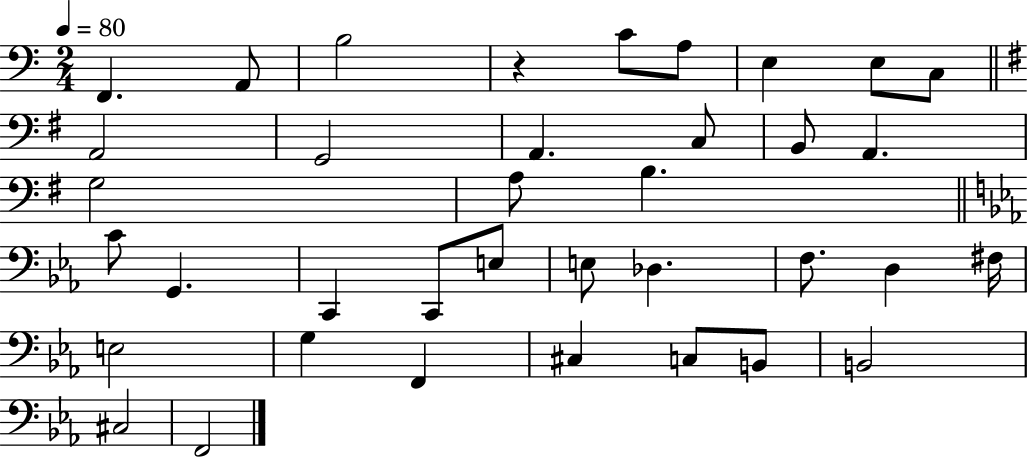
{
  \clef bass
  \numericTimeSignature
  \time 2/4
  \key c \major
  \tempo 4 = 80
  f,4. a,8 | b2 | r4 c'8 a8 | e4 e8 c8 | \break \bar "||" \break \key g \major a,2 | g,2 | a,4. c8 | b,8 a,4. | \break g2 | a8 b4. | \bar "||" \break \key ees \major c'8 g,4. | c,4 c,8 e8 | e8 des4. | f8. d4 fis16 | \break e2 | g4 f,4 | cis4 c8 b,8 | b,2 | \break cis2 | f,2 | \bar "|."
}